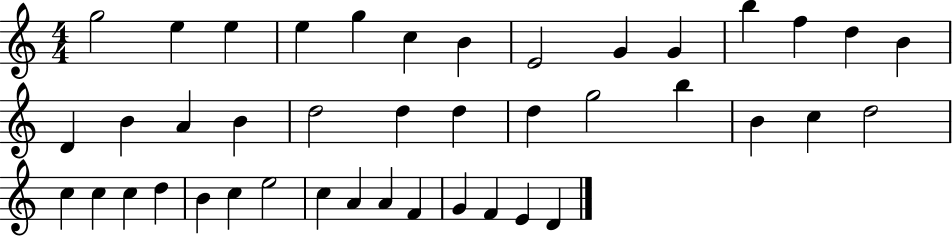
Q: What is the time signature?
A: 4/4